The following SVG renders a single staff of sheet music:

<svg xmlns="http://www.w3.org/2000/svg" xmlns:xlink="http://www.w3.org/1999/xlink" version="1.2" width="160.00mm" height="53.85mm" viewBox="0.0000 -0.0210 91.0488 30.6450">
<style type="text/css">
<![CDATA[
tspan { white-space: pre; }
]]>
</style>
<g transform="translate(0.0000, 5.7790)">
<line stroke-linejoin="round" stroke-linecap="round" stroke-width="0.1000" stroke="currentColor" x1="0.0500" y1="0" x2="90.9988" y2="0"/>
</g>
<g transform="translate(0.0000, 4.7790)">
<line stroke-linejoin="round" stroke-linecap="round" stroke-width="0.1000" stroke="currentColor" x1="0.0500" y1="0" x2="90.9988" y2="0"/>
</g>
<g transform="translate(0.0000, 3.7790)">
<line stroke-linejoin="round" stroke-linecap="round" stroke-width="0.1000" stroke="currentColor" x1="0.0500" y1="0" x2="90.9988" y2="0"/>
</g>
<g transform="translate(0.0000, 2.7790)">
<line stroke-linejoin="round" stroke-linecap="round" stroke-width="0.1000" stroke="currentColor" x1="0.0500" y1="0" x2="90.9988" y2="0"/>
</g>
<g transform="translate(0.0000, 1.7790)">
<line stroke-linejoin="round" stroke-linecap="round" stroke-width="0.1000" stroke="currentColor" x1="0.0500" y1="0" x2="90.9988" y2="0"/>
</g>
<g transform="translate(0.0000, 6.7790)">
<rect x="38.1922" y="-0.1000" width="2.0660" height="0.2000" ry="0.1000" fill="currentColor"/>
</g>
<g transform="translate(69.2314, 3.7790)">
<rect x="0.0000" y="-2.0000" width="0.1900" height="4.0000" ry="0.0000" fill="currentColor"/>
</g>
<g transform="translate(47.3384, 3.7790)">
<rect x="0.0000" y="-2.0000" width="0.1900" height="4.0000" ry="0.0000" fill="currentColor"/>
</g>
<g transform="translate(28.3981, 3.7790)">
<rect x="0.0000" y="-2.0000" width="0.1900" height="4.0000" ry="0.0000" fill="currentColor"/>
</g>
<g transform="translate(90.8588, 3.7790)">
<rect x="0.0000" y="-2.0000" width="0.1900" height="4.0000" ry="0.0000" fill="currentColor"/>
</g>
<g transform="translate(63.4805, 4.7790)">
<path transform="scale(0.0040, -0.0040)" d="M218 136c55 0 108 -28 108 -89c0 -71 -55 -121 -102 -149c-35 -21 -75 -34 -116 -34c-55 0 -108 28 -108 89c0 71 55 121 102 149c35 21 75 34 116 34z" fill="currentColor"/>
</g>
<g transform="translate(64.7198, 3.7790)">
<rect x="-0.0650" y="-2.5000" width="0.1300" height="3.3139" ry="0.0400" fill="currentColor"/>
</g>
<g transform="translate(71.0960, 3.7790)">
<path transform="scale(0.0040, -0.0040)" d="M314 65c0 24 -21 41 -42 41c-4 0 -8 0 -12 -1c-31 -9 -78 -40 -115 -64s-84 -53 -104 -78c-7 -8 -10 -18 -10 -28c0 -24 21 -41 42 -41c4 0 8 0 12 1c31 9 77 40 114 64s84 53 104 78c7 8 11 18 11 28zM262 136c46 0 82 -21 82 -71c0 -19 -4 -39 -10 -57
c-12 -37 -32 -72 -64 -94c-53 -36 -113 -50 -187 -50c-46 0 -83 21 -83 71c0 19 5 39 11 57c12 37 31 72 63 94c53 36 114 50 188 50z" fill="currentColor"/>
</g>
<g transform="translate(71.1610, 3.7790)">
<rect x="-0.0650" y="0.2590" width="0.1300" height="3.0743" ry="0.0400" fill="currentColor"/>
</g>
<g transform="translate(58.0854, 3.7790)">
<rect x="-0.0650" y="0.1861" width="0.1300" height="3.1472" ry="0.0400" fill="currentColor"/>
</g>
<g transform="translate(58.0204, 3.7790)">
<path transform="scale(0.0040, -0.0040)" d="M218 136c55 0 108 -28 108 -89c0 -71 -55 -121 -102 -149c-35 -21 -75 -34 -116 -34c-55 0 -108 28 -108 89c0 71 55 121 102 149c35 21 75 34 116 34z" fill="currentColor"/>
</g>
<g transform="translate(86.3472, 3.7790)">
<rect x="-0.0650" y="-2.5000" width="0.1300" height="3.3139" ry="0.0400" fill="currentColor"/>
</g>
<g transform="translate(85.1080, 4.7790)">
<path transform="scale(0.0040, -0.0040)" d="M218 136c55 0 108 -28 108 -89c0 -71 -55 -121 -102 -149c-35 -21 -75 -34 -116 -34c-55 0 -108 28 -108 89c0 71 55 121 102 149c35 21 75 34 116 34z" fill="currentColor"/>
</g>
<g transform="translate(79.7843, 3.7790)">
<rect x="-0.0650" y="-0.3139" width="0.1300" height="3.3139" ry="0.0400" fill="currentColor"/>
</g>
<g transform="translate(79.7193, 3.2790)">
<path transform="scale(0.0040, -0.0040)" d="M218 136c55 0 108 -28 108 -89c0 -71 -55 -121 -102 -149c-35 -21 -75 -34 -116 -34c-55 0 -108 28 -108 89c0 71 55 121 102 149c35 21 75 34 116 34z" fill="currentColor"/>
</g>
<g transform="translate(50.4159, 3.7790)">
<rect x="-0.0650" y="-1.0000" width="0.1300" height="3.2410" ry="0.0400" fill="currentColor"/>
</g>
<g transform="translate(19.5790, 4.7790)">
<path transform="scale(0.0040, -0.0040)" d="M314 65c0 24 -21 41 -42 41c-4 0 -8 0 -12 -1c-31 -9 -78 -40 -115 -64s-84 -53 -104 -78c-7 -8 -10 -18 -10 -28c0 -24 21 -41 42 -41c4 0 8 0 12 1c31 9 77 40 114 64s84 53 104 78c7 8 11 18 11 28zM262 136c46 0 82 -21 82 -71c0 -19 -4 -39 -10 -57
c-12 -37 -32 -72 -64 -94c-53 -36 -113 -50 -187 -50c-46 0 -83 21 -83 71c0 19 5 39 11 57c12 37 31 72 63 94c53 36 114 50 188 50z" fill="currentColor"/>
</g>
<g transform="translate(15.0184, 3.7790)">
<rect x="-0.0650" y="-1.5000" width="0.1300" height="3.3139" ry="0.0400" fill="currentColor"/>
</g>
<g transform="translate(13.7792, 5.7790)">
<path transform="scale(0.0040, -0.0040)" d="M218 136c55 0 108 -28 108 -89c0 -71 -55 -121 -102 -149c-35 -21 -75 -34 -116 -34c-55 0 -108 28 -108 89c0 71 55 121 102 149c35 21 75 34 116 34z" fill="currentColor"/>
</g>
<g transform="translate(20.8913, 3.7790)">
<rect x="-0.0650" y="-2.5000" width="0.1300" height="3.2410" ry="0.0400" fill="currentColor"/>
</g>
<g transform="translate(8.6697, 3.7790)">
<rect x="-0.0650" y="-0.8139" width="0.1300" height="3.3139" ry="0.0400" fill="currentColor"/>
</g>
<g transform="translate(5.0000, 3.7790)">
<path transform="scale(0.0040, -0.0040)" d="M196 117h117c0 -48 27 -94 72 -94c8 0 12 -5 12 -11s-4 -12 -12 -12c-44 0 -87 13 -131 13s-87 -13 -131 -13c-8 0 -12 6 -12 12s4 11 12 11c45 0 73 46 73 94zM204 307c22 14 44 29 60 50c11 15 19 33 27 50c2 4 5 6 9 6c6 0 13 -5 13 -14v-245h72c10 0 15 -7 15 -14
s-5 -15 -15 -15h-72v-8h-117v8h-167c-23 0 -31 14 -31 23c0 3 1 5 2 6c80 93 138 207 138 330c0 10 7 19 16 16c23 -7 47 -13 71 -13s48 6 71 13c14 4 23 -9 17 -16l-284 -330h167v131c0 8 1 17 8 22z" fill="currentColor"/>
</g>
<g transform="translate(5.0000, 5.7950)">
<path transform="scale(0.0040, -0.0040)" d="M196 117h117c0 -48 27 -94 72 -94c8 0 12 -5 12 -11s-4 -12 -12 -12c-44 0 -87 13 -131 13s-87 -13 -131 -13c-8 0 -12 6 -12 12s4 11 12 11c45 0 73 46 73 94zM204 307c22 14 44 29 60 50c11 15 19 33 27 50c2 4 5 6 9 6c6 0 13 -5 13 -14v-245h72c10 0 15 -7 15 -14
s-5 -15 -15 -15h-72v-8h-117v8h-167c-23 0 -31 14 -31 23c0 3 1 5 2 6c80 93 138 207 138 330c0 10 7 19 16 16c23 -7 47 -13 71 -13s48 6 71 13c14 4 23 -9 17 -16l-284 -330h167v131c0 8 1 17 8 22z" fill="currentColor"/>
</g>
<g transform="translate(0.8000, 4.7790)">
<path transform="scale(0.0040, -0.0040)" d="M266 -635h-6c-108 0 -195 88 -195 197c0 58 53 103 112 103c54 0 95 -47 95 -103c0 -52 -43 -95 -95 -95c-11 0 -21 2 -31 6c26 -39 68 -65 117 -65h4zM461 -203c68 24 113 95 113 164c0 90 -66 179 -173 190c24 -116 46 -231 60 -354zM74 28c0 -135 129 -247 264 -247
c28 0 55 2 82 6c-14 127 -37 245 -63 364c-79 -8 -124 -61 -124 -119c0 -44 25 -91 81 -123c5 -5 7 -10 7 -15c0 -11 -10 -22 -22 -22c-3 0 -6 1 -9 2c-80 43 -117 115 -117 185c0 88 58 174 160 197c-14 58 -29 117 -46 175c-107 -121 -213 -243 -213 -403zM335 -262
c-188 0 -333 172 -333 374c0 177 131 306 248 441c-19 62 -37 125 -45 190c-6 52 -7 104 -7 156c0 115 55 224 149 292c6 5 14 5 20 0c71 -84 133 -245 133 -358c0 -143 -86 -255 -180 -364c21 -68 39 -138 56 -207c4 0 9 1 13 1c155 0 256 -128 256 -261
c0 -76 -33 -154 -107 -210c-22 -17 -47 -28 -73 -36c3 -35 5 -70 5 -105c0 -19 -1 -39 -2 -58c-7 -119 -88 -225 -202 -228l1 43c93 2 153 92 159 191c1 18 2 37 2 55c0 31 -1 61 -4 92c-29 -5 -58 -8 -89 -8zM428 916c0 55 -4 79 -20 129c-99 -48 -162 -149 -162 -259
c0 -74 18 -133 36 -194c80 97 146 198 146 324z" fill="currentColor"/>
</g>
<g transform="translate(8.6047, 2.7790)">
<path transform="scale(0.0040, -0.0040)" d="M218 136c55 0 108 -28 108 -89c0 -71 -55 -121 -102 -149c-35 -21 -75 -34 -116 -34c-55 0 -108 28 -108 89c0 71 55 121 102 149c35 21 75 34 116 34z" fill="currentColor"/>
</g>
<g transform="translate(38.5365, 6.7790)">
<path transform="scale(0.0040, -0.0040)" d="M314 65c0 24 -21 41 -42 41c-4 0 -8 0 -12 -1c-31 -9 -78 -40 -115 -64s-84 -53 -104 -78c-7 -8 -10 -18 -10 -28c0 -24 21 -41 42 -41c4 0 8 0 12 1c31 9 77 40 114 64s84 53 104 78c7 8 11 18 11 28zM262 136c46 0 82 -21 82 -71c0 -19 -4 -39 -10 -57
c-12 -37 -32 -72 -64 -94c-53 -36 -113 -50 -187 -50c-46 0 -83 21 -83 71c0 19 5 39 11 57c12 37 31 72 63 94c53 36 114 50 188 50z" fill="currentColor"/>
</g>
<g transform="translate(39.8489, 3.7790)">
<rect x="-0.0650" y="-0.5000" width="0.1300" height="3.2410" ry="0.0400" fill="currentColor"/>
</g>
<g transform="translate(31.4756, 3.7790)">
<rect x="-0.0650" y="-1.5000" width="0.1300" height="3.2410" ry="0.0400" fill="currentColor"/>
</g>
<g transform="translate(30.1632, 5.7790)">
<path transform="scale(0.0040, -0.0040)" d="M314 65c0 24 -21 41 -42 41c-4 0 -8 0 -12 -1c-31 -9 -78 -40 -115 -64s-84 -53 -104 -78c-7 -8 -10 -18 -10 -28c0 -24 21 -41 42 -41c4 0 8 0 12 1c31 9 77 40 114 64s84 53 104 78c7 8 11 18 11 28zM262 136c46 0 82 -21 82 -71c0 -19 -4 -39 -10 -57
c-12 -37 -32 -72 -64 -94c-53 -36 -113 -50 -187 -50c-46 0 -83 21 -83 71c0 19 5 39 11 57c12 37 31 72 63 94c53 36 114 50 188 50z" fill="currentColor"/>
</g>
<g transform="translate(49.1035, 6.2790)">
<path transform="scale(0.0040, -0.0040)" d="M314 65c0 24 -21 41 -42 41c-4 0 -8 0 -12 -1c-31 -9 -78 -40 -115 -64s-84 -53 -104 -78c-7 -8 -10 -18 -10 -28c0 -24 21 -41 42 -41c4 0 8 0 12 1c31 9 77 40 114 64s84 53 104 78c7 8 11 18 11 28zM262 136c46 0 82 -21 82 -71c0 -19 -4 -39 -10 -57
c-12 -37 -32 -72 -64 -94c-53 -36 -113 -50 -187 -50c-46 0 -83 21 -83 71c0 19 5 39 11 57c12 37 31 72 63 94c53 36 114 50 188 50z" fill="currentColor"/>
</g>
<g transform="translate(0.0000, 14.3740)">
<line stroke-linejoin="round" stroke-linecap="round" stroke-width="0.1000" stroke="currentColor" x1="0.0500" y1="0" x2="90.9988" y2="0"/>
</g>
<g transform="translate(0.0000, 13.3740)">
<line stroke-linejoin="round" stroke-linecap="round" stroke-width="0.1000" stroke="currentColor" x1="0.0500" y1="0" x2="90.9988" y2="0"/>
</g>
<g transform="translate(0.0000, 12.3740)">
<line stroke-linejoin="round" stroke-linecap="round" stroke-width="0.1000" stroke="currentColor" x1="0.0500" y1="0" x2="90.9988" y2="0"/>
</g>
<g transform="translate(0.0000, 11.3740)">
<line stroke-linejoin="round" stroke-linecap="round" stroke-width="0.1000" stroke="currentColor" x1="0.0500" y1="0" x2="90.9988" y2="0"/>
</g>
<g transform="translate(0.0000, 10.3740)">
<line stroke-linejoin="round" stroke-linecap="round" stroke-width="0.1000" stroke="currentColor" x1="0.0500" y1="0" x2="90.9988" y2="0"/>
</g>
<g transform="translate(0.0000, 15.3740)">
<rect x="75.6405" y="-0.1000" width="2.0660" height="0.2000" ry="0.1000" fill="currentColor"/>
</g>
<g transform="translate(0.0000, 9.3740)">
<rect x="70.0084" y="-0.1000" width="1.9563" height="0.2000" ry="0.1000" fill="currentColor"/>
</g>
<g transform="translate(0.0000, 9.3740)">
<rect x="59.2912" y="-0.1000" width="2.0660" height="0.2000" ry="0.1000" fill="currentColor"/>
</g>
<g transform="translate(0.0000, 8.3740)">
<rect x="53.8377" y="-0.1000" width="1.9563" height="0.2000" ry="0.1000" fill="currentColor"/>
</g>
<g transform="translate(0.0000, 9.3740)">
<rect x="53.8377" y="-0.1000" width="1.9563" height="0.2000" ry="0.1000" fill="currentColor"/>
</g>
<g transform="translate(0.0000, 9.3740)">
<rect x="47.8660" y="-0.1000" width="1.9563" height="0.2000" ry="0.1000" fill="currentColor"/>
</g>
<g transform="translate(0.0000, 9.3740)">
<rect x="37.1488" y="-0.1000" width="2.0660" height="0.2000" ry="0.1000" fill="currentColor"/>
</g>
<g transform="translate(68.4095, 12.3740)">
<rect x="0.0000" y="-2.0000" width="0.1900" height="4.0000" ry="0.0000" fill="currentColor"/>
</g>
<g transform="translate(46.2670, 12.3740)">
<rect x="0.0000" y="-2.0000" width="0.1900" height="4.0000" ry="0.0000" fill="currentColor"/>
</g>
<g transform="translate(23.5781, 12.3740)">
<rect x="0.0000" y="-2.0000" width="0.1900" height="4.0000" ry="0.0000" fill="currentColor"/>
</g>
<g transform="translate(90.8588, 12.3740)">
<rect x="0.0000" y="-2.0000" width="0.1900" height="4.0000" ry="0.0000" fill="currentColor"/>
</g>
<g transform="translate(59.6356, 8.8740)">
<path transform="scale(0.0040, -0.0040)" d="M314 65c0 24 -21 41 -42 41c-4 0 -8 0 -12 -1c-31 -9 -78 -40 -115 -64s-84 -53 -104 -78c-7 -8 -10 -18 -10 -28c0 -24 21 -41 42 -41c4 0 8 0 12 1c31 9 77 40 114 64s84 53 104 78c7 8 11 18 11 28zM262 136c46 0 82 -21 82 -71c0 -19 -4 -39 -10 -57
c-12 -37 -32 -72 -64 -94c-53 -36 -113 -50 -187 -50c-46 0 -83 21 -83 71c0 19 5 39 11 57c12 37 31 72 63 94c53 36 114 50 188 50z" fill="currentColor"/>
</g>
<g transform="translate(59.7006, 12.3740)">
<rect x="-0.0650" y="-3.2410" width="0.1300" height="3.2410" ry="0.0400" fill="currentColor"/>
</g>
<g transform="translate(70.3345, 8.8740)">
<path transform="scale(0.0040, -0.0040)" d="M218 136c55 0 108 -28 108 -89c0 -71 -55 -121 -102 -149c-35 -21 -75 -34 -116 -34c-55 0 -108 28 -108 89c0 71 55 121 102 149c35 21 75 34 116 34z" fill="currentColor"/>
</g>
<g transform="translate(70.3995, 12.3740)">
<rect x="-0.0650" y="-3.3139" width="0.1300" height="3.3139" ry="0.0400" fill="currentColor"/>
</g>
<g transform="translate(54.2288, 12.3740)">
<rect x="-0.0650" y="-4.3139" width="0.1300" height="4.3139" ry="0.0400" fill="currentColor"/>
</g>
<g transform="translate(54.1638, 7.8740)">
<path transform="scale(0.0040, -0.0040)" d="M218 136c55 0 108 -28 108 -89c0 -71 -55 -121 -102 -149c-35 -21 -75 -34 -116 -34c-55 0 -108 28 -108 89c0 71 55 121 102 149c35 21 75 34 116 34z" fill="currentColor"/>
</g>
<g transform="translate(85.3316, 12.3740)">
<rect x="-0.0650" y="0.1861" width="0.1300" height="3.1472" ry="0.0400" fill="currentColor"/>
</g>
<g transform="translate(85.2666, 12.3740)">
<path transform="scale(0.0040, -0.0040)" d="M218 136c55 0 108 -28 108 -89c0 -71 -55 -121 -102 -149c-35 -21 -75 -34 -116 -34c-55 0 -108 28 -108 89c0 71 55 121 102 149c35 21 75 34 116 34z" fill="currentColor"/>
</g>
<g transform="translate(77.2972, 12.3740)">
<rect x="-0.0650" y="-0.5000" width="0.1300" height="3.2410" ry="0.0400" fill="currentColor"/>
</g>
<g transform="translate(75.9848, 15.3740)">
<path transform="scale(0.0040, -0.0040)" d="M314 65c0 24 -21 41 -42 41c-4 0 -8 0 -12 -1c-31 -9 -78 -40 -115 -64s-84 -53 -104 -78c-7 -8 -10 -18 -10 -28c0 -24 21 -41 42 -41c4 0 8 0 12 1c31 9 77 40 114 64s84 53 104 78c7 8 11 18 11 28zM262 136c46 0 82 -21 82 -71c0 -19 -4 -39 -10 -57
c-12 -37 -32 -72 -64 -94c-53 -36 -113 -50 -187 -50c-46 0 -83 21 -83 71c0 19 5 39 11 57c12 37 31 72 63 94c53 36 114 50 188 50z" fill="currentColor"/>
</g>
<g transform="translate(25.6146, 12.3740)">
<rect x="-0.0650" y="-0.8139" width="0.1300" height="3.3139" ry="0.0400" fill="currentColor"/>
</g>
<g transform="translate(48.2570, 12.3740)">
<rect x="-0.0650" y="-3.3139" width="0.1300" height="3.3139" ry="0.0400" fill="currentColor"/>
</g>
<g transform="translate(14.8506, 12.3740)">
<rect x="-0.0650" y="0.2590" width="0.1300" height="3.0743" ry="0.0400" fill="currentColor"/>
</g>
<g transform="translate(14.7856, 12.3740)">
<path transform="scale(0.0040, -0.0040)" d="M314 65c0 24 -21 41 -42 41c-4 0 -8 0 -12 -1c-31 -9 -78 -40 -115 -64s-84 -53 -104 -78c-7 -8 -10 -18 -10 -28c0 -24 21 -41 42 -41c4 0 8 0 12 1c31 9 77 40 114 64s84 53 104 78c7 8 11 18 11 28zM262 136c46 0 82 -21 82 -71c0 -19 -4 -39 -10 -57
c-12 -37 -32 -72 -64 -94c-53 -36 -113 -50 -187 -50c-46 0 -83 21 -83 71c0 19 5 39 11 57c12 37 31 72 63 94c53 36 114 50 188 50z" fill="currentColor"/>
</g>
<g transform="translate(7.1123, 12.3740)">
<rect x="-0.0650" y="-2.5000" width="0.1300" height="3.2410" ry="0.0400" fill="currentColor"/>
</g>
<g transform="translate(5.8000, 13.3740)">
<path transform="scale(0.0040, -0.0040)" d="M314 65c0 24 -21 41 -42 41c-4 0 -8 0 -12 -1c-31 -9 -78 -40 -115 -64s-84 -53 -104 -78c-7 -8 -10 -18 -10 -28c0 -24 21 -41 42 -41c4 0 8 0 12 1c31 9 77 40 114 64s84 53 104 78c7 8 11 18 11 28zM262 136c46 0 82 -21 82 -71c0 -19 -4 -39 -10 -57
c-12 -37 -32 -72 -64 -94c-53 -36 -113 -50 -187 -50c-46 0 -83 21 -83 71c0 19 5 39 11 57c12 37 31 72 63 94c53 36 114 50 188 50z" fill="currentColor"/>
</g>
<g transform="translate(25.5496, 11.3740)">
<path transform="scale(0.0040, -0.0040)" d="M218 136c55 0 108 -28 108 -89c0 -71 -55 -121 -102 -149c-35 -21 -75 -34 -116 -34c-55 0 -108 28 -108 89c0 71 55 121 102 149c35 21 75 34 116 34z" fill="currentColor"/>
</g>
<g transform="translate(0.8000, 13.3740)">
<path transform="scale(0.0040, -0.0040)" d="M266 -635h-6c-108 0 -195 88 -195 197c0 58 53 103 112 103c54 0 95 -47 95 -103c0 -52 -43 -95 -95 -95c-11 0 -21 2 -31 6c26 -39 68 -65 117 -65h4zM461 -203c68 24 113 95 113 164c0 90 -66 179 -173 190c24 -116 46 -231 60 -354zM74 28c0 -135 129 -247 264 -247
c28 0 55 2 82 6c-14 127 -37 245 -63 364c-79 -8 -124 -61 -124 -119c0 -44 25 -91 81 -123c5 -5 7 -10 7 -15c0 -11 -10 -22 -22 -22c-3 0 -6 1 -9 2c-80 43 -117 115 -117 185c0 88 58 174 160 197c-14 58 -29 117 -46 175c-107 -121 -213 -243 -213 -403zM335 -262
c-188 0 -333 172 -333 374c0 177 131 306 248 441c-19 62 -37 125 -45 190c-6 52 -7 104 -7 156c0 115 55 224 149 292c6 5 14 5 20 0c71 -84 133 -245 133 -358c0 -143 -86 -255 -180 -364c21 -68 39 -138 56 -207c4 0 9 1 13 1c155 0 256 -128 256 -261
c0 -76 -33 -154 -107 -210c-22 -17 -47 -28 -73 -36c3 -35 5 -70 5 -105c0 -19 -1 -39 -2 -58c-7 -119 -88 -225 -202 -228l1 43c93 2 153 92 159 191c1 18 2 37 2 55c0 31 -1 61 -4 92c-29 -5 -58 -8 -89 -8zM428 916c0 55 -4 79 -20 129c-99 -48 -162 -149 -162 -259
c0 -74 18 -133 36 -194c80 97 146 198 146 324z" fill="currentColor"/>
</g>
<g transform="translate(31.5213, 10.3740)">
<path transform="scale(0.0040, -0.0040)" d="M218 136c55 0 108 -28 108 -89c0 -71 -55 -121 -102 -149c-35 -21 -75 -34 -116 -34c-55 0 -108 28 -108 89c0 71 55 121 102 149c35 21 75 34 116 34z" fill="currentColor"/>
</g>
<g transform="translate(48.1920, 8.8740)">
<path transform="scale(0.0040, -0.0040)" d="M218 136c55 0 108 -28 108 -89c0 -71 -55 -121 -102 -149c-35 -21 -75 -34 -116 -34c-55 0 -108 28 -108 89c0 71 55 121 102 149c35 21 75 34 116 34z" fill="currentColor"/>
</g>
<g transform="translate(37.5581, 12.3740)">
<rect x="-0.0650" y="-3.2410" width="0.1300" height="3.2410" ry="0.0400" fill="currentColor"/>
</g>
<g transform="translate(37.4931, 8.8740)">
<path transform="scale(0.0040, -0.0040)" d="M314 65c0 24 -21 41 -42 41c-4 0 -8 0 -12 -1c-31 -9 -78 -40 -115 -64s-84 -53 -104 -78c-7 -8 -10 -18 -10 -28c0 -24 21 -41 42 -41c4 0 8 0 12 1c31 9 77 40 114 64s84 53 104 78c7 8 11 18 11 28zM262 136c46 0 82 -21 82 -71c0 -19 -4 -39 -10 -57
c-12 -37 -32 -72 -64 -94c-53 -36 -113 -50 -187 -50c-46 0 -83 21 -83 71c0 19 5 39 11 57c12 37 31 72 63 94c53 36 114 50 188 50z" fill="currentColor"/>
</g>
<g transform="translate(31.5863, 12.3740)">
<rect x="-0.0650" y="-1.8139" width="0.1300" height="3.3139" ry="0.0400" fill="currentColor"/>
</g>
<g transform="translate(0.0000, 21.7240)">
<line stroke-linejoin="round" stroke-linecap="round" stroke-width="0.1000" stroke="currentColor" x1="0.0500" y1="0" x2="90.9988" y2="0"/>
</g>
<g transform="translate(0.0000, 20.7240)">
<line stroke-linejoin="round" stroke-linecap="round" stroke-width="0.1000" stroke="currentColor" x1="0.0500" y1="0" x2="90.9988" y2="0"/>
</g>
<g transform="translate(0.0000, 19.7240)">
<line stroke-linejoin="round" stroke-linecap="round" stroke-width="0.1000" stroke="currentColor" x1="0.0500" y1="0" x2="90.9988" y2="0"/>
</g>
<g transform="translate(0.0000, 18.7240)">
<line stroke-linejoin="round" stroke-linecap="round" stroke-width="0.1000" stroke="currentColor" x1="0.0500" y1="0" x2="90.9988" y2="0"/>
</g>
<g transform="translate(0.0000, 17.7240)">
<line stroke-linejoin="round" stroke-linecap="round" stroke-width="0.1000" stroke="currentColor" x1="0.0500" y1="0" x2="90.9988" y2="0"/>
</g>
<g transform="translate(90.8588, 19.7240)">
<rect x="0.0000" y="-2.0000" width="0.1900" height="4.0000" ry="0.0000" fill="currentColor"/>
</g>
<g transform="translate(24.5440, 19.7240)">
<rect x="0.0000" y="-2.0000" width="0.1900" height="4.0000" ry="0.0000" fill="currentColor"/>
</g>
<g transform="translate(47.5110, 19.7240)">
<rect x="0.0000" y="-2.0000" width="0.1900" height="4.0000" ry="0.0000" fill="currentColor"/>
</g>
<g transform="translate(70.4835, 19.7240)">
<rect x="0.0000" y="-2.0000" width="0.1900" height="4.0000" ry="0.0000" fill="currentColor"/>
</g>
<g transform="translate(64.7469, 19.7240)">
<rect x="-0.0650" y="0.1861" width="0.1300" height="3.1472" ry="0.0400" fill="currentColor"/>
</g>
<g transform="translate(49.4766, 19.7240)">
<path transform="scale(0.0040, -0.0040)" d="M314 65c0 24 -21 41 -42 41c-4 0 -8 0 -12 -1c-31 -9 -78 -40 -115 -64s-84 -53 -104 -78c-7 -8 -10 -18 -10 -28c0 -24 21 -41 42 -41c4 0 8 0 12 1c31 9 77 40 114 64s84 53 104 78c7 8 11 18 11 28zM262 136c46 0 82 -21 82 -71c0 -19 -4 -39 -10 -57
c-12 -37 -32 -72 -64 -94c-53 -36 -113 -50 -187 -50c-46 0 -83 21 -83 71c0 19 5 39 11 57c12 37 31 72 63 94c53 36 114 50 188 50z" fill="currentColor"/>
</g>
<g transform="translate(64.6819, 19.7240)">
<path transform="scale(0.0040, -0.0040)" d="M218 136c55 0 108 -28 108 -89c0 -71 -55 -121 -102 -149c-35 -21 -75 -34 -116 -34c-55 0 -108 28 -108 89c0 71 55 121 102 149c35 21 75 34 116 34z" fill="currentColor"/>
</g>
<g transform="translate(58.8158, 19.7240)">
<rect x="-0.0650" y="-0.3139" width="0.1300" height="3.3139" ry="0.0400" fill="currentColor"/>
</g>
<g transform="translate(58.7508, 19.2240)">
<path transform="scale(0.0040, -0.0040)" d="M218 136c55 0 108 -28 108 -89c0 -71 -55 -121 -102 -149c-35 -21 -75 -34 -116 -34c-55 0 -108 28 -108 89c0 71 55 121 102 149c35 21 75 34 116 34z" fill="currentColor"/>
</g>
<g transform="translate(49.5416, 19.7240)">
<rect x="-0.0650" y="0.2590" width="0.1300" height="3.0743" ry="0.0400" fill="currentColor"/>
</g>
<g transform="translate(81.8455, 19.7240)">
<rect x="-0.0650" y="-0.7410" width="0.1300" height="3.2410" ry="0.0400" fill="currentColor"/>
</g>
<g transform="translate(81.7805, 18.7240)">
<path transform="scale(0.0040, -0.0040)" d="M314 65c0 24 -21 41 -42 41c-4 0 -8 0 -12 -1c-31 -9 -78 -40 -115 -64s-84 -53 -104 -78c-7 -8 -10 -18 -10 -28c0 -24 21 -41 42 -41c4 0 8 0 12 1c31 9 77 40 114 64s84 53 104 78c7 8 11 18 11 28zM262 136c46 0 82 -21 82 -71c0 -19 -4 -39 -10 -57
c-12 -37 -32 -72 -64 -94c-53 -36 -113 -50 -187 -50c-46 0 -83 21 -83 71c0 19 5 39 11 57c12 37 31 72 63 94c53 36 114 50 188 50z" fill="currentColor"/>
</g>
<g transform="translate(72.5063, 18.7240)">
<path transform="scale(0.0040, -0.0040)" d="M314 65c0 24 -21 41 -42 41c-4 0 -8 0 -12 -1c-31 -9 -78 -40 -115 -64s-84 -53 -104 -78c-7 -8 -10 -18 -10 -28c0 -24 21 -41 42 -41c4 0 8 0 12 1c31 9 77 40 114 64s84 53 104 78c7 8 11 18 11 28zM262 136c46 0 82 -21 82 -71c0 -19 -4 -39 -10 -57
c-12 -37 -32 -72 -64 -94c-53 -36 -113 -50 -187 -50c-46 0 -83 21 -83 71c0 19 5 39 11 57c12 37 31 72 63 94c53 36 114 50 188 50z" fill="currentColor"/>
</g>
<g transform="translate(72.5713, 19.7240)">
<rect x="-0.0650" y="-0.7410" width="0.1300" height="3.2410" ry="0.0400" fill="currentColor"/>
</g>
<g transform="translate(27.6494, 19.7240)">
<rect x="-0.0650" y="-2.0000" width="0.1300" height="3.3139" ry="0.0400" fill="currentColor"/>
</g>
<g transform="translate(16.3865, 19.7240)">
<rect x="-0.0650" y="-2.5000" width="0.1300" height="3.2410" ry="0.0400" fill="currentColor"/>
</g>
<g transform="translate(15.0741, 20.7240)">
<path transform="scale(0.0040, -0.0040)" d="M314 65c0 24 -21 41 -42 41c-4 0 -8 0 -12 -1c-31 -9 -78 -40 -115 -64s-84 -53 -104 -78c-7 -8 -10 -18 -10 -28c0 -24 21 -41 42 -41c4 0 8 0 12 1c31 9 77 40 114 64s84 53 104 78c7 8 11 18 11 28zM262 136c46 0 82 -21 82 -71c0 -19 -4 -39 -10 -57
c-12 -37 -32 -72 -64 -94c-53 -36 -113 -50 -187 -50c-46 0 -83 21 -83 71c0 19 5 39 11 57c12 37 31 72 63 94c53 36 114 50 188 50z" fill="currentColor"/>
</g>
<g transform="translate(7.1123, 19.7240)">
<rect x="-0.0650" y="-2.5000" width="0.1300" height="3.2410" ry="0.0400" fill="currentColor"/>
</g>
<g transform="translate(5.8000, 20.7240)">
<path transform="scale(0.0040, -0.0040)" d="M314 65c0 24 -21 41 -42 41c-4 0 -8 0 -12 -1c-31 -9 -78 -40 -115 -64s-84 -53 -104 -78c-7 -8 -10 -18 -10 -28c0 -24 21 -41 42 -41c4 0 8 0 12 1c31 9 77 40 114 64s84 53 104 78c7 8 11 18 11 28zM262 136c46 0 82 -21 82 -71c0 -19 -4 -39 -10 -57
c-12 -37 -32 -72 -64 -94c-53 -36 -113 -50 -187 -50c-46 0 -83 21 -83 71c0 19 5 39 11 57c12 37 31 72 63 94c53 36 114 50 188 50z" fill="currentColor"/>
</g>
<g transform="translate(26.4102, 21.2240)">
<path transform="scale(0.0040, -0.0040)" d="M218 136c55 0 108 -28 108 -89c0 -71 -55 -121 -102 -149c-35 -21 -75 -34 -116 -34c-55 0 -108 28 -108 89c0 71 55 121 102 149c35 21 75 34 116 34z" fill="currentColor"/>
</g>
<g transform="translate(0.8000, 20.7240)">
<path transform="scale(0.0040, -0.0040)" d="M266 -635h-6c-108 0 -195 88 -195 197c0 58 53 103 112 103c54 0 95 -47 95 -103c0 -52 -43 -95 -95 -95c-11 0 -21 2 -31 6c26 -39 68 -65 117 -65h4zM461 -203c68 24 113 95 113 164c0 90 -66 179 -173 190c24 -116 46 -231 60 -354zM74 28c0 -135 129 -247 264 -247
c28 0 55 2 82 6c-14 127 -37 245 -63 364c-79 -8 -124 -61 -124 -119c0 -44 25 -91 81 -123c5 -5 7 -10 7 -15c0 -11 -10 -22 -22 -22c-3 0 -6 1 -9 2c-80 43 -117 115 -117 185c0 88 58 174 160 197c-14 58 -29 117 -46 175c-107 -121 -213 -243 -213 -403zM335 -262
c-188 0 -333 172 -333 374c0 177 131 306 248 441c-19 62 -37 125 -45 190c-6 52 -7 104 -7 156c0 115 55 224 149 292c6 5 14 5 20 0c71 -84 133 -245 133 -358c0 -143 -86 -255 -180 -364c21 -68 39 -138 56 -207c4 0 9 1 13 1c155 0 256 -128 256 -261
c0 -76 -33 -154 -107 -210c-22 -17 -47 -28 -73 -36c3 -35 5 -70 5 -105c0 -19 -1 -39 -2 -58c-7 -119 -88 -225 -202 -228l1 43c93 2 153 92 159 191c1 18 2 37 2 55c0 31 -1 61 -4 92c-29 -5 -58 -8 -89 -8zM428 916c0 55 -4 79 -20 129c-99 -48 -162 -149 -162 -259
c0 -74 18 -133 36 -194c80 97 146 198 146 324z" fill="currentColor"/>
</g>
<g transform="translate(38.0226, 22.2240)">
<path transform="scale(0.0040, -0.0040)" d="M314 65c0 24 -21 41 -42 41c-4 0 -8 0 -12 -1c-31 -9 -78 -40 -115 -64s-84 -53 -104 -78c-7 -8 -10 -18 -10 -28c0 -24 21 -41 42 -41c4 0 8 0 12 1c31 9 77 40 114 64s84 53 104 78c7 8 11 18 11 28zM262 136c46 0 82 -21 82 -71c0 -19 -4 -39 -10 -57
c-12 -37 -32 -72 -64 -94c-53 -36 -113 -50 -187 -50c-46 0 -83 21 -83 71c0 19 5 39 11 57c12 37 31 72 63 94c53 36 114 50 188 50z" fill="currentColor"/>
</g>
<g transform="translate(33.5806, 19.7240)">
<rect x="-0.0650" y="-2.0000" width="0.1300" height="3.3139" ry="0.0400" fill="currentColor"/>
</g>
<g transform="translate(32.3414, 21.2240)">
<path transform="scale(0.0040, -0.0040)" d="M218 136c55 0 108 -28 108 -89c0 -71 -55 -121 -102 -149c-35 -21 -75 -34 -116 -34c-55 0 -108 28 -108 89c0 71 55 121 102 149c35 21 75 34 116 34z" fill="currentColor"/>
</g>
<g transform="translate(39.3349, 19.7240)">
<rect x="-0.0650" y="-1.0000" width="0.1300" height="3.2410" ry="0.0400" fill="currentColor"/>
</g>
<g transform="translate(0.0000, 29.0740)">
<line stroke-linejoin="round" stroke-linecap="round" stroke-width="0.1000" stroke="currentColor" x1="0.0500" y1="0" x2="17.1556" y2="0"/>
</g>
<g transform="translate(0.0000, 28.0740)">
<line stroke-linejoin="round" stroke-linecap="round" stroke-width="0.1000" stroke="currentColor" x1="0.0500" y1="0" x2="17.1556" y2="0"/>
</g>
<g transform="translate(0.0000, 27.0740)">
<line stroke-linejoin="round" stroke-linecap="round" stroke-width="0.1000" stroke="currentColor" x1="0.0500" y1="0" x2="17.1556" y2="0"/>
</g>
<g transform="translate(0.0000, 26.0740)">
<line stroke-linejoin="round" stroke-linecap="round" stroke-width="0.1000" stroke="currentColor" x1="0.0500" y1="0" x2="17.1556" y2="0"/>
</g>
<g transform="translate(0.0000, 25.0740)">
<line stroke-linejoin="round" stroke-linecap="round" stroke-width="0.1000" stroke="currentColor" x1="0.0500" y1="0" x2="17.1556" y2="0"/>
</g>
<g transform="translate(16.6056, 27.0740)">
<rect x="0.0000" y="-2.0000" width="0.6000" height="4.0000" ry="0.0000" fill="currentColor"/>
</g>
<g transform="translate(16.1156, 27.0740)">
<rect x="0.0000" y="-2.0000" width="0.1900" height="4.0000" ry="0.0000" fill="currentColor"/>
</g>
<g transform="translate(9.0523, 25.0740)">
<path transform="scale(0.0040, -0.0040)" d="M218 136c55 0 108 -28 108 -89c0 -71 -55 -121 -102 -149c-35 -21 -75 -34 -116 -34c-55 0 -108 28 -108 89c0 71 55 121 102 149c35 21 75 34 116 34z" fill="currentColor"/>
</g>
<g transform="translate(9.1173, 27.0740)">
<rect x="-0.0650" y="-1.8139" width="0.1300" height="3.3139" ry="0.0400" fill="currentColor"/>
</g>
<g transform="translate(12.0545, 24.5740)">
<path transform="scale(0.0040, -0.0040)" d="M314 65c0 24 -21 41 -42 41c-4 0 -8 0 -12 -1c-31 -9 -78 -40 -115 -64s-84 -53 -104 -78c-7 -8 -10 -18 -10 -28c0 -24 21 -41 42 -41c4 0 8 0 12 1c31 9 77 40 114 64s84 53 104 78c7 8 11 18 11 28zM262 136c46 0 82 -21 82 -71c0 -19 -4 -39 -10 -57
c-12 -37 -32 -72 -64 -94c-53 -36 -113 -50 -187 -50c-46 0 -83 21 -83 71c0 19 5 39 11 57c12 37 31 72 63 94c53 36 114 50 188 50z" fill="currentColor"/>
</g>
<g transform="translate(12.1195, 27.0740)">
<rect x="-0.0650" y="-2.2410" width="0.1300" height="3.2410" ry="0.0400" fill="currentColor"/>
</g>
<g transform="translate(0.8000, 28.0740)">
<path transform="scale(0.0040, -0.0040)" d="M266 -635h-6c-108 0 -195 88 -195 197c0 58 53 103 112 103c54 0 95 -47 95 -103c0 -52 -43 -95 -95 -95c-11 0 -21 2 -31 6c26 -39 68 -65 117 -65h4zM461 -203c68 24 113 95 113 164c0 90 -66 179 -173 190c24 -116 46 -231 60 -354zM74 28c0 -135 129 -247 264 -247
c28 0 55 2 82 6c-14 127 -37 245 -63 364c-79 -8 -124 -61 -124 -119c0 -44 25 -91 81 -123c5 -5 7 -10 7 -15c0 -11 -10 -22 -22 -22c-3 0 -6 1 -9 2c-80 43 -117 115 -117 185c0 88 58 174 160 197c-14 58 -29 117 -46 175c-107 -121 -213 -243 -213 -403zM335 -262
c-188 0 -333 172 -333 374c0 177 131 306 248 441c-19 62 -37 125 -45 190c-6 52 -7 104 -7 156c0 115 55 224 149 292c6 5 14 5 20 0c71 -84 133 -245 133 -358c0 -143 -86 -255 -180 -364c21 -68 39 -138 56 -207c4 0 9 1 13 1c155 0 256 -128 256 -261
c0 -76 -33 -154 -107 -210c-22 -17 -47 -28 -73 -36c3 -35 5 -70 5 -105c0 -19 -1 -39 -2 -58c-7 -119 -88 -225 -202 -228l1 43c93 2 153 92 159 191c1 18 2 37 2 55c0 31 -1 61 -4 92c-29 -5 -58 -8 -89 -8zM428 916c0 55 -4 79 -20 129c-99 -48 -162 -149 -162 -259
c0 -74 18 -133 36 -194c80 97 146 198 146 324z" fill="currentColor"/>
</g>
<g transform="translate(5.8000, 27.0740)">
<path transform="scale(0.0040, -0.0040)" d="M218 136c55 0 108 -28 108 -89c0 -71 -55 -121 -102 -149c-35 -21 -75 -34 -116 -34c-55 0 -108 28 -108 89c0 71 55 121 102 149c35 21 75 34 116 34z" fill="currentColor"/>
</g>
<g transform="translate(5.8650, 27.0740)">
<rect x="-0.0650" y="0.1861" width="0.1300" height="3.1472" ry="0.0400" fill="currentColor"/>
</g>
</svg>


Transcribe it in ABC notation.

X:1
T:
M:4/4
L:1/8
K:C
d2 E2 G4 | E4 C4 | D4 B2 G2 | B4 c2 G2 |
G4 B4 | d2 f2 b4 | b2 d'2 b4 | b2 C4 B2 |
G4 G4 | F2 F2 D4 | B4 c2 B2 | d4 d4 |
B2 f2 g4 |]